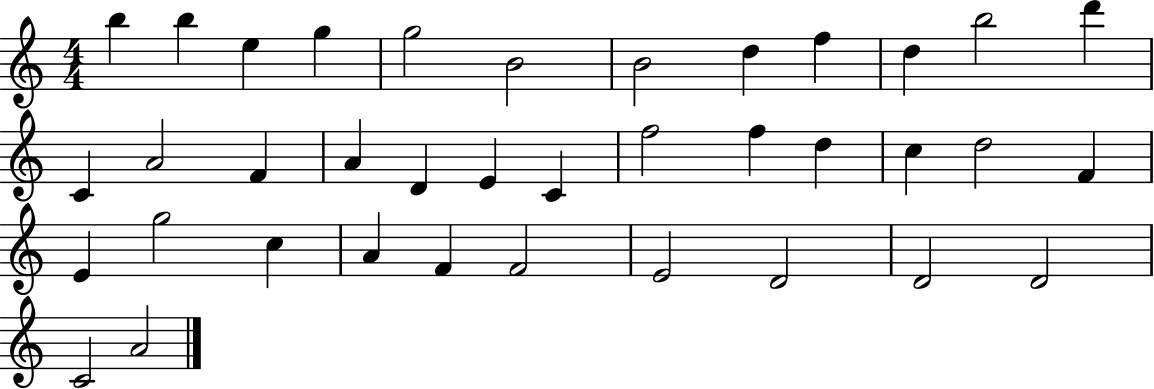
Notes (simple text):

B5/q B5/q E5/q G5/q G5/h B4/h B4/h D5/q F5/q D5/q B5/h D6/q C4/q A4/h F4/q A4/q D4/q E4/q C4/q F5/h F5/q D5/q C5/q D5/h F4/q E4/q G5/h C5/q A4/q F4/q F4/h E4/h D4/h D4/h D4/h C4/h A4/h